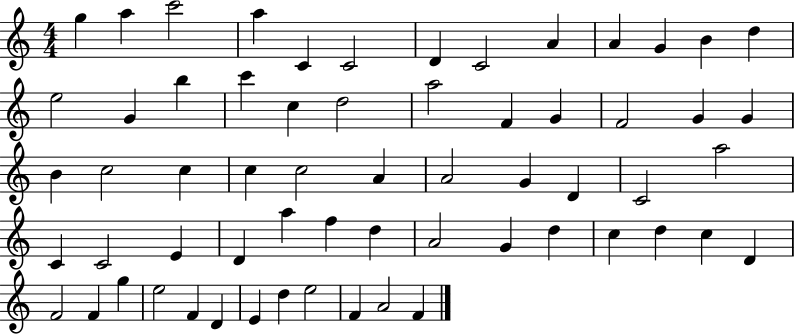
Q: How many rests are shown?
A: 0